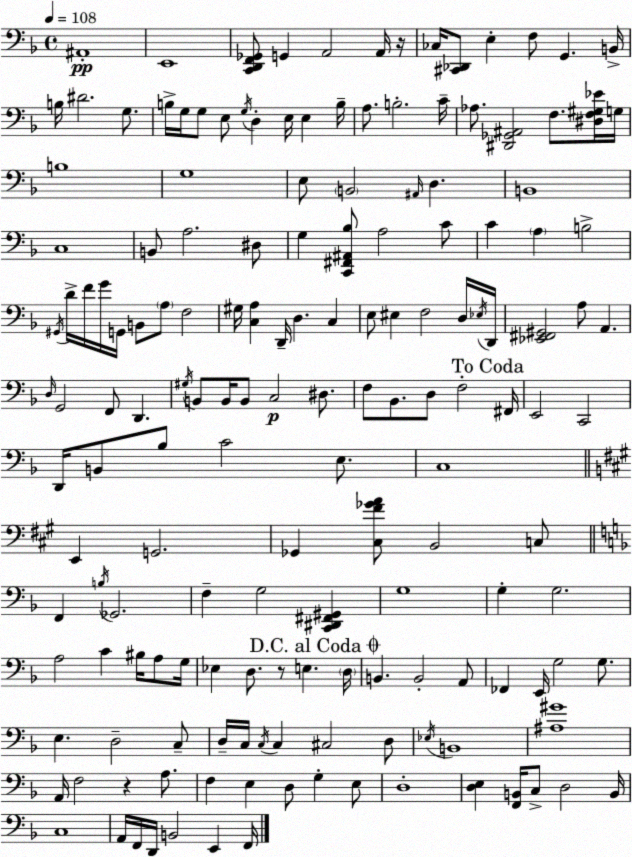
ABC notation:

X:1
T:
M:C
L:1/8
Q:1/4=108
K:F clef=bass
!pp!.^A,,8 | E,,8 | [C,,D,,F,,_G,,] =G,,2 A,,4 A,,/2 z/2 | _C,/2 [^C,,_D,,] .E,2 F, G,,3 !accent!=B,,/2 |
=B,/2 ^D6 G,3/2 | !accent!=B,/2 G,/2 G, E, {/G,/2} .D,2 E,/2 E,2 !tenuto!=B,/2 | A,3/2 .=B,6 !tenuto!C/2 | _A,3/2 [^D,,_G,,^A,,]4 F,3/2 [^D,F,^G,_E]/2 =G,/2 |
=B,8 | G,8 | E, =B,,4 {^A,,/2} D,3 | =B,,8 |
C,8 | =B,, A,6 ^D, | G,2 [C,,^F,,^A,,B,] =A,4 C | C2 A,2 !accent!=B,4 |
{/^G,,/2} !accent!D/2 F/2 =G/2 =G,,/2 =B,, A, F,4 | ^G,/2 [C,A,]2 !tenuto!D,,/2 D,3 C,2 | E, ^E,2 F,4 D,/2 {/_E,/2} D,,/2 | [_E,,^F,,^G,,]4 A, A,,3 |
{D,/2} G,,4 F,, D,,3 | {/^G,/2} =B,, =B,,/2 =B,, !p!C,4 ^D,3/2 | F, B,,3/2 D, .F,4 ^F,,/2 "^To Coda"| E,,4 C,,4 |
D,,/2 =B,, _B, C4 E,3/2 | C,8 ||
K:A clef=bass
E,,2 =G,,6 | _G,,2 [C,F_GA] B,,4 =C, ||
K:F clef=bass
F,,2 {/=B,/2} _G,,6 | !tenuto!F,2 G,4 [C,,^D,,^F,,^G,,]2 | G,8 | .G,2 G,6 |
A,4 C2 ^B,/2 A, G,/2 | _E,2 D,3/2 z =E,3 D,/2 "^D.C. al Coda"| !coda!=B,,3 .=B,,4 A,, | _F,,2 E,,/2 G,4 G,3/2 |
E,3 !tenuto!D,4 !tenuto!C, | !tenuto!D,/2 C,/2 {/C,/2} C,2 ^C,4 D, | {/_E,/2} =B,,8 | [^A,^G]8 |
A,,/2 F,4 z2 A,3/2 | F,2 E,2 D, .G,2 E, | .D,8 | [D,E,]2 [F,,=B,,]/2 !accent!C, D,4 =B,,/2 |
C,8 | A,,/2 F,,/2 D,,/2 =B,,4 E,,2 F,,/2 |]